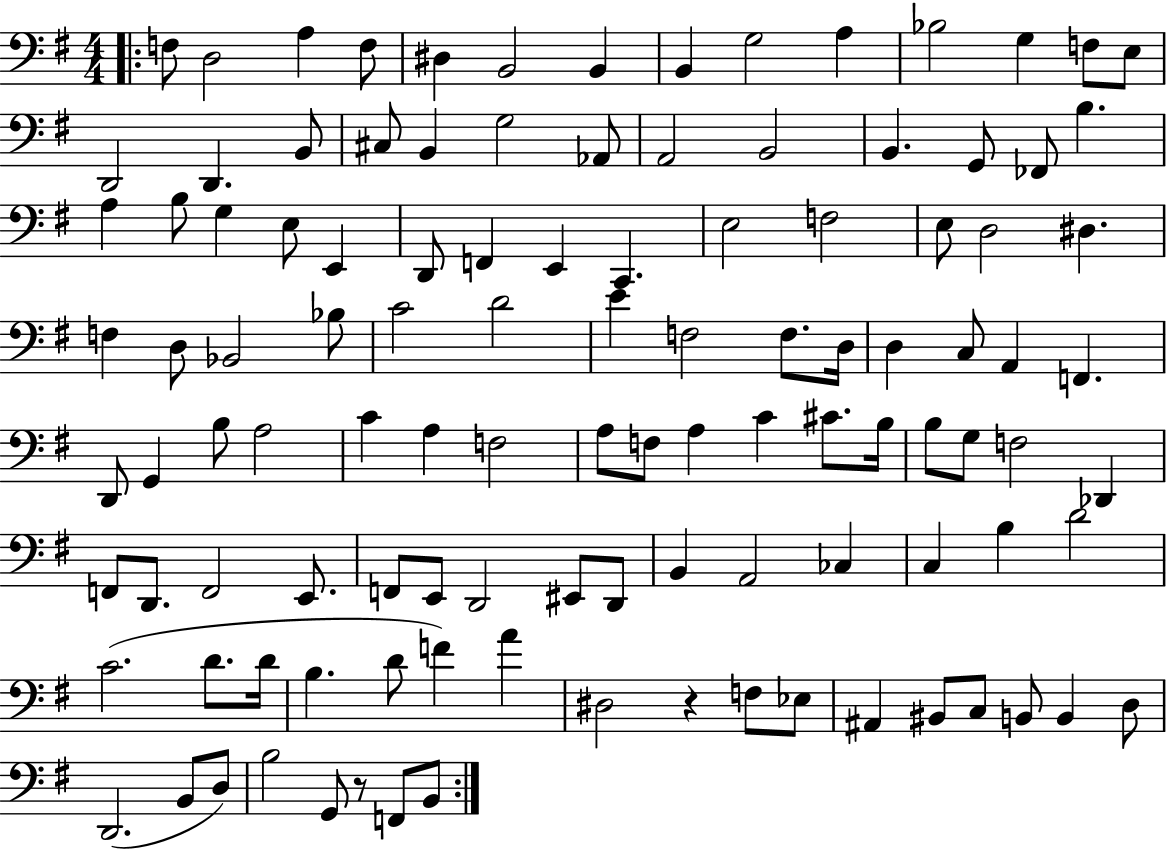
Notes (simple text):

F3/e D3/h A3/q F3/e D#3/q B2/h B2/q B2/q G3/h A3/q Bb3/h G3/q F3/e E3/e D2/h D2/q. B2/e C#3/e B2/q G3/h Ab2/e A2/h B2/h B2/q. G2/e Fb2/e B3/q. A3/q B3/e G3/q E3/e E2/q D2/e F2/q E2/q C2/q. E3/h F3/h E3/e D3/h D#3/q. F3/q D3/e Bb2/h Bb3/e C4/h D4/h E4/q F3/h F3/e. D3/s D3/q C3/e A2/q F2/q. D2/e G2/q B3/e A3/h C4/q A3/q F3/h A3/e F3/e A3/q C4/q C#4/e. B3/s B3/e G3/e F3/h Db2/q F2/e D2/e. F2/h E2/e. F2/e E2/e D2/h E#2/e D2/e B2/q A2/h Cb3/q C3/q B3/q D4/h C4/h. D4/e. D4/s B3/q. D4/e F4/q A4/q D#3/h R/q F3/e Eb3/e A#2/q B#2/e C3/e B2/e B2/q D3/e D2/h. B2/e D3/e B3/h G2/e R/e F2/e B2/e